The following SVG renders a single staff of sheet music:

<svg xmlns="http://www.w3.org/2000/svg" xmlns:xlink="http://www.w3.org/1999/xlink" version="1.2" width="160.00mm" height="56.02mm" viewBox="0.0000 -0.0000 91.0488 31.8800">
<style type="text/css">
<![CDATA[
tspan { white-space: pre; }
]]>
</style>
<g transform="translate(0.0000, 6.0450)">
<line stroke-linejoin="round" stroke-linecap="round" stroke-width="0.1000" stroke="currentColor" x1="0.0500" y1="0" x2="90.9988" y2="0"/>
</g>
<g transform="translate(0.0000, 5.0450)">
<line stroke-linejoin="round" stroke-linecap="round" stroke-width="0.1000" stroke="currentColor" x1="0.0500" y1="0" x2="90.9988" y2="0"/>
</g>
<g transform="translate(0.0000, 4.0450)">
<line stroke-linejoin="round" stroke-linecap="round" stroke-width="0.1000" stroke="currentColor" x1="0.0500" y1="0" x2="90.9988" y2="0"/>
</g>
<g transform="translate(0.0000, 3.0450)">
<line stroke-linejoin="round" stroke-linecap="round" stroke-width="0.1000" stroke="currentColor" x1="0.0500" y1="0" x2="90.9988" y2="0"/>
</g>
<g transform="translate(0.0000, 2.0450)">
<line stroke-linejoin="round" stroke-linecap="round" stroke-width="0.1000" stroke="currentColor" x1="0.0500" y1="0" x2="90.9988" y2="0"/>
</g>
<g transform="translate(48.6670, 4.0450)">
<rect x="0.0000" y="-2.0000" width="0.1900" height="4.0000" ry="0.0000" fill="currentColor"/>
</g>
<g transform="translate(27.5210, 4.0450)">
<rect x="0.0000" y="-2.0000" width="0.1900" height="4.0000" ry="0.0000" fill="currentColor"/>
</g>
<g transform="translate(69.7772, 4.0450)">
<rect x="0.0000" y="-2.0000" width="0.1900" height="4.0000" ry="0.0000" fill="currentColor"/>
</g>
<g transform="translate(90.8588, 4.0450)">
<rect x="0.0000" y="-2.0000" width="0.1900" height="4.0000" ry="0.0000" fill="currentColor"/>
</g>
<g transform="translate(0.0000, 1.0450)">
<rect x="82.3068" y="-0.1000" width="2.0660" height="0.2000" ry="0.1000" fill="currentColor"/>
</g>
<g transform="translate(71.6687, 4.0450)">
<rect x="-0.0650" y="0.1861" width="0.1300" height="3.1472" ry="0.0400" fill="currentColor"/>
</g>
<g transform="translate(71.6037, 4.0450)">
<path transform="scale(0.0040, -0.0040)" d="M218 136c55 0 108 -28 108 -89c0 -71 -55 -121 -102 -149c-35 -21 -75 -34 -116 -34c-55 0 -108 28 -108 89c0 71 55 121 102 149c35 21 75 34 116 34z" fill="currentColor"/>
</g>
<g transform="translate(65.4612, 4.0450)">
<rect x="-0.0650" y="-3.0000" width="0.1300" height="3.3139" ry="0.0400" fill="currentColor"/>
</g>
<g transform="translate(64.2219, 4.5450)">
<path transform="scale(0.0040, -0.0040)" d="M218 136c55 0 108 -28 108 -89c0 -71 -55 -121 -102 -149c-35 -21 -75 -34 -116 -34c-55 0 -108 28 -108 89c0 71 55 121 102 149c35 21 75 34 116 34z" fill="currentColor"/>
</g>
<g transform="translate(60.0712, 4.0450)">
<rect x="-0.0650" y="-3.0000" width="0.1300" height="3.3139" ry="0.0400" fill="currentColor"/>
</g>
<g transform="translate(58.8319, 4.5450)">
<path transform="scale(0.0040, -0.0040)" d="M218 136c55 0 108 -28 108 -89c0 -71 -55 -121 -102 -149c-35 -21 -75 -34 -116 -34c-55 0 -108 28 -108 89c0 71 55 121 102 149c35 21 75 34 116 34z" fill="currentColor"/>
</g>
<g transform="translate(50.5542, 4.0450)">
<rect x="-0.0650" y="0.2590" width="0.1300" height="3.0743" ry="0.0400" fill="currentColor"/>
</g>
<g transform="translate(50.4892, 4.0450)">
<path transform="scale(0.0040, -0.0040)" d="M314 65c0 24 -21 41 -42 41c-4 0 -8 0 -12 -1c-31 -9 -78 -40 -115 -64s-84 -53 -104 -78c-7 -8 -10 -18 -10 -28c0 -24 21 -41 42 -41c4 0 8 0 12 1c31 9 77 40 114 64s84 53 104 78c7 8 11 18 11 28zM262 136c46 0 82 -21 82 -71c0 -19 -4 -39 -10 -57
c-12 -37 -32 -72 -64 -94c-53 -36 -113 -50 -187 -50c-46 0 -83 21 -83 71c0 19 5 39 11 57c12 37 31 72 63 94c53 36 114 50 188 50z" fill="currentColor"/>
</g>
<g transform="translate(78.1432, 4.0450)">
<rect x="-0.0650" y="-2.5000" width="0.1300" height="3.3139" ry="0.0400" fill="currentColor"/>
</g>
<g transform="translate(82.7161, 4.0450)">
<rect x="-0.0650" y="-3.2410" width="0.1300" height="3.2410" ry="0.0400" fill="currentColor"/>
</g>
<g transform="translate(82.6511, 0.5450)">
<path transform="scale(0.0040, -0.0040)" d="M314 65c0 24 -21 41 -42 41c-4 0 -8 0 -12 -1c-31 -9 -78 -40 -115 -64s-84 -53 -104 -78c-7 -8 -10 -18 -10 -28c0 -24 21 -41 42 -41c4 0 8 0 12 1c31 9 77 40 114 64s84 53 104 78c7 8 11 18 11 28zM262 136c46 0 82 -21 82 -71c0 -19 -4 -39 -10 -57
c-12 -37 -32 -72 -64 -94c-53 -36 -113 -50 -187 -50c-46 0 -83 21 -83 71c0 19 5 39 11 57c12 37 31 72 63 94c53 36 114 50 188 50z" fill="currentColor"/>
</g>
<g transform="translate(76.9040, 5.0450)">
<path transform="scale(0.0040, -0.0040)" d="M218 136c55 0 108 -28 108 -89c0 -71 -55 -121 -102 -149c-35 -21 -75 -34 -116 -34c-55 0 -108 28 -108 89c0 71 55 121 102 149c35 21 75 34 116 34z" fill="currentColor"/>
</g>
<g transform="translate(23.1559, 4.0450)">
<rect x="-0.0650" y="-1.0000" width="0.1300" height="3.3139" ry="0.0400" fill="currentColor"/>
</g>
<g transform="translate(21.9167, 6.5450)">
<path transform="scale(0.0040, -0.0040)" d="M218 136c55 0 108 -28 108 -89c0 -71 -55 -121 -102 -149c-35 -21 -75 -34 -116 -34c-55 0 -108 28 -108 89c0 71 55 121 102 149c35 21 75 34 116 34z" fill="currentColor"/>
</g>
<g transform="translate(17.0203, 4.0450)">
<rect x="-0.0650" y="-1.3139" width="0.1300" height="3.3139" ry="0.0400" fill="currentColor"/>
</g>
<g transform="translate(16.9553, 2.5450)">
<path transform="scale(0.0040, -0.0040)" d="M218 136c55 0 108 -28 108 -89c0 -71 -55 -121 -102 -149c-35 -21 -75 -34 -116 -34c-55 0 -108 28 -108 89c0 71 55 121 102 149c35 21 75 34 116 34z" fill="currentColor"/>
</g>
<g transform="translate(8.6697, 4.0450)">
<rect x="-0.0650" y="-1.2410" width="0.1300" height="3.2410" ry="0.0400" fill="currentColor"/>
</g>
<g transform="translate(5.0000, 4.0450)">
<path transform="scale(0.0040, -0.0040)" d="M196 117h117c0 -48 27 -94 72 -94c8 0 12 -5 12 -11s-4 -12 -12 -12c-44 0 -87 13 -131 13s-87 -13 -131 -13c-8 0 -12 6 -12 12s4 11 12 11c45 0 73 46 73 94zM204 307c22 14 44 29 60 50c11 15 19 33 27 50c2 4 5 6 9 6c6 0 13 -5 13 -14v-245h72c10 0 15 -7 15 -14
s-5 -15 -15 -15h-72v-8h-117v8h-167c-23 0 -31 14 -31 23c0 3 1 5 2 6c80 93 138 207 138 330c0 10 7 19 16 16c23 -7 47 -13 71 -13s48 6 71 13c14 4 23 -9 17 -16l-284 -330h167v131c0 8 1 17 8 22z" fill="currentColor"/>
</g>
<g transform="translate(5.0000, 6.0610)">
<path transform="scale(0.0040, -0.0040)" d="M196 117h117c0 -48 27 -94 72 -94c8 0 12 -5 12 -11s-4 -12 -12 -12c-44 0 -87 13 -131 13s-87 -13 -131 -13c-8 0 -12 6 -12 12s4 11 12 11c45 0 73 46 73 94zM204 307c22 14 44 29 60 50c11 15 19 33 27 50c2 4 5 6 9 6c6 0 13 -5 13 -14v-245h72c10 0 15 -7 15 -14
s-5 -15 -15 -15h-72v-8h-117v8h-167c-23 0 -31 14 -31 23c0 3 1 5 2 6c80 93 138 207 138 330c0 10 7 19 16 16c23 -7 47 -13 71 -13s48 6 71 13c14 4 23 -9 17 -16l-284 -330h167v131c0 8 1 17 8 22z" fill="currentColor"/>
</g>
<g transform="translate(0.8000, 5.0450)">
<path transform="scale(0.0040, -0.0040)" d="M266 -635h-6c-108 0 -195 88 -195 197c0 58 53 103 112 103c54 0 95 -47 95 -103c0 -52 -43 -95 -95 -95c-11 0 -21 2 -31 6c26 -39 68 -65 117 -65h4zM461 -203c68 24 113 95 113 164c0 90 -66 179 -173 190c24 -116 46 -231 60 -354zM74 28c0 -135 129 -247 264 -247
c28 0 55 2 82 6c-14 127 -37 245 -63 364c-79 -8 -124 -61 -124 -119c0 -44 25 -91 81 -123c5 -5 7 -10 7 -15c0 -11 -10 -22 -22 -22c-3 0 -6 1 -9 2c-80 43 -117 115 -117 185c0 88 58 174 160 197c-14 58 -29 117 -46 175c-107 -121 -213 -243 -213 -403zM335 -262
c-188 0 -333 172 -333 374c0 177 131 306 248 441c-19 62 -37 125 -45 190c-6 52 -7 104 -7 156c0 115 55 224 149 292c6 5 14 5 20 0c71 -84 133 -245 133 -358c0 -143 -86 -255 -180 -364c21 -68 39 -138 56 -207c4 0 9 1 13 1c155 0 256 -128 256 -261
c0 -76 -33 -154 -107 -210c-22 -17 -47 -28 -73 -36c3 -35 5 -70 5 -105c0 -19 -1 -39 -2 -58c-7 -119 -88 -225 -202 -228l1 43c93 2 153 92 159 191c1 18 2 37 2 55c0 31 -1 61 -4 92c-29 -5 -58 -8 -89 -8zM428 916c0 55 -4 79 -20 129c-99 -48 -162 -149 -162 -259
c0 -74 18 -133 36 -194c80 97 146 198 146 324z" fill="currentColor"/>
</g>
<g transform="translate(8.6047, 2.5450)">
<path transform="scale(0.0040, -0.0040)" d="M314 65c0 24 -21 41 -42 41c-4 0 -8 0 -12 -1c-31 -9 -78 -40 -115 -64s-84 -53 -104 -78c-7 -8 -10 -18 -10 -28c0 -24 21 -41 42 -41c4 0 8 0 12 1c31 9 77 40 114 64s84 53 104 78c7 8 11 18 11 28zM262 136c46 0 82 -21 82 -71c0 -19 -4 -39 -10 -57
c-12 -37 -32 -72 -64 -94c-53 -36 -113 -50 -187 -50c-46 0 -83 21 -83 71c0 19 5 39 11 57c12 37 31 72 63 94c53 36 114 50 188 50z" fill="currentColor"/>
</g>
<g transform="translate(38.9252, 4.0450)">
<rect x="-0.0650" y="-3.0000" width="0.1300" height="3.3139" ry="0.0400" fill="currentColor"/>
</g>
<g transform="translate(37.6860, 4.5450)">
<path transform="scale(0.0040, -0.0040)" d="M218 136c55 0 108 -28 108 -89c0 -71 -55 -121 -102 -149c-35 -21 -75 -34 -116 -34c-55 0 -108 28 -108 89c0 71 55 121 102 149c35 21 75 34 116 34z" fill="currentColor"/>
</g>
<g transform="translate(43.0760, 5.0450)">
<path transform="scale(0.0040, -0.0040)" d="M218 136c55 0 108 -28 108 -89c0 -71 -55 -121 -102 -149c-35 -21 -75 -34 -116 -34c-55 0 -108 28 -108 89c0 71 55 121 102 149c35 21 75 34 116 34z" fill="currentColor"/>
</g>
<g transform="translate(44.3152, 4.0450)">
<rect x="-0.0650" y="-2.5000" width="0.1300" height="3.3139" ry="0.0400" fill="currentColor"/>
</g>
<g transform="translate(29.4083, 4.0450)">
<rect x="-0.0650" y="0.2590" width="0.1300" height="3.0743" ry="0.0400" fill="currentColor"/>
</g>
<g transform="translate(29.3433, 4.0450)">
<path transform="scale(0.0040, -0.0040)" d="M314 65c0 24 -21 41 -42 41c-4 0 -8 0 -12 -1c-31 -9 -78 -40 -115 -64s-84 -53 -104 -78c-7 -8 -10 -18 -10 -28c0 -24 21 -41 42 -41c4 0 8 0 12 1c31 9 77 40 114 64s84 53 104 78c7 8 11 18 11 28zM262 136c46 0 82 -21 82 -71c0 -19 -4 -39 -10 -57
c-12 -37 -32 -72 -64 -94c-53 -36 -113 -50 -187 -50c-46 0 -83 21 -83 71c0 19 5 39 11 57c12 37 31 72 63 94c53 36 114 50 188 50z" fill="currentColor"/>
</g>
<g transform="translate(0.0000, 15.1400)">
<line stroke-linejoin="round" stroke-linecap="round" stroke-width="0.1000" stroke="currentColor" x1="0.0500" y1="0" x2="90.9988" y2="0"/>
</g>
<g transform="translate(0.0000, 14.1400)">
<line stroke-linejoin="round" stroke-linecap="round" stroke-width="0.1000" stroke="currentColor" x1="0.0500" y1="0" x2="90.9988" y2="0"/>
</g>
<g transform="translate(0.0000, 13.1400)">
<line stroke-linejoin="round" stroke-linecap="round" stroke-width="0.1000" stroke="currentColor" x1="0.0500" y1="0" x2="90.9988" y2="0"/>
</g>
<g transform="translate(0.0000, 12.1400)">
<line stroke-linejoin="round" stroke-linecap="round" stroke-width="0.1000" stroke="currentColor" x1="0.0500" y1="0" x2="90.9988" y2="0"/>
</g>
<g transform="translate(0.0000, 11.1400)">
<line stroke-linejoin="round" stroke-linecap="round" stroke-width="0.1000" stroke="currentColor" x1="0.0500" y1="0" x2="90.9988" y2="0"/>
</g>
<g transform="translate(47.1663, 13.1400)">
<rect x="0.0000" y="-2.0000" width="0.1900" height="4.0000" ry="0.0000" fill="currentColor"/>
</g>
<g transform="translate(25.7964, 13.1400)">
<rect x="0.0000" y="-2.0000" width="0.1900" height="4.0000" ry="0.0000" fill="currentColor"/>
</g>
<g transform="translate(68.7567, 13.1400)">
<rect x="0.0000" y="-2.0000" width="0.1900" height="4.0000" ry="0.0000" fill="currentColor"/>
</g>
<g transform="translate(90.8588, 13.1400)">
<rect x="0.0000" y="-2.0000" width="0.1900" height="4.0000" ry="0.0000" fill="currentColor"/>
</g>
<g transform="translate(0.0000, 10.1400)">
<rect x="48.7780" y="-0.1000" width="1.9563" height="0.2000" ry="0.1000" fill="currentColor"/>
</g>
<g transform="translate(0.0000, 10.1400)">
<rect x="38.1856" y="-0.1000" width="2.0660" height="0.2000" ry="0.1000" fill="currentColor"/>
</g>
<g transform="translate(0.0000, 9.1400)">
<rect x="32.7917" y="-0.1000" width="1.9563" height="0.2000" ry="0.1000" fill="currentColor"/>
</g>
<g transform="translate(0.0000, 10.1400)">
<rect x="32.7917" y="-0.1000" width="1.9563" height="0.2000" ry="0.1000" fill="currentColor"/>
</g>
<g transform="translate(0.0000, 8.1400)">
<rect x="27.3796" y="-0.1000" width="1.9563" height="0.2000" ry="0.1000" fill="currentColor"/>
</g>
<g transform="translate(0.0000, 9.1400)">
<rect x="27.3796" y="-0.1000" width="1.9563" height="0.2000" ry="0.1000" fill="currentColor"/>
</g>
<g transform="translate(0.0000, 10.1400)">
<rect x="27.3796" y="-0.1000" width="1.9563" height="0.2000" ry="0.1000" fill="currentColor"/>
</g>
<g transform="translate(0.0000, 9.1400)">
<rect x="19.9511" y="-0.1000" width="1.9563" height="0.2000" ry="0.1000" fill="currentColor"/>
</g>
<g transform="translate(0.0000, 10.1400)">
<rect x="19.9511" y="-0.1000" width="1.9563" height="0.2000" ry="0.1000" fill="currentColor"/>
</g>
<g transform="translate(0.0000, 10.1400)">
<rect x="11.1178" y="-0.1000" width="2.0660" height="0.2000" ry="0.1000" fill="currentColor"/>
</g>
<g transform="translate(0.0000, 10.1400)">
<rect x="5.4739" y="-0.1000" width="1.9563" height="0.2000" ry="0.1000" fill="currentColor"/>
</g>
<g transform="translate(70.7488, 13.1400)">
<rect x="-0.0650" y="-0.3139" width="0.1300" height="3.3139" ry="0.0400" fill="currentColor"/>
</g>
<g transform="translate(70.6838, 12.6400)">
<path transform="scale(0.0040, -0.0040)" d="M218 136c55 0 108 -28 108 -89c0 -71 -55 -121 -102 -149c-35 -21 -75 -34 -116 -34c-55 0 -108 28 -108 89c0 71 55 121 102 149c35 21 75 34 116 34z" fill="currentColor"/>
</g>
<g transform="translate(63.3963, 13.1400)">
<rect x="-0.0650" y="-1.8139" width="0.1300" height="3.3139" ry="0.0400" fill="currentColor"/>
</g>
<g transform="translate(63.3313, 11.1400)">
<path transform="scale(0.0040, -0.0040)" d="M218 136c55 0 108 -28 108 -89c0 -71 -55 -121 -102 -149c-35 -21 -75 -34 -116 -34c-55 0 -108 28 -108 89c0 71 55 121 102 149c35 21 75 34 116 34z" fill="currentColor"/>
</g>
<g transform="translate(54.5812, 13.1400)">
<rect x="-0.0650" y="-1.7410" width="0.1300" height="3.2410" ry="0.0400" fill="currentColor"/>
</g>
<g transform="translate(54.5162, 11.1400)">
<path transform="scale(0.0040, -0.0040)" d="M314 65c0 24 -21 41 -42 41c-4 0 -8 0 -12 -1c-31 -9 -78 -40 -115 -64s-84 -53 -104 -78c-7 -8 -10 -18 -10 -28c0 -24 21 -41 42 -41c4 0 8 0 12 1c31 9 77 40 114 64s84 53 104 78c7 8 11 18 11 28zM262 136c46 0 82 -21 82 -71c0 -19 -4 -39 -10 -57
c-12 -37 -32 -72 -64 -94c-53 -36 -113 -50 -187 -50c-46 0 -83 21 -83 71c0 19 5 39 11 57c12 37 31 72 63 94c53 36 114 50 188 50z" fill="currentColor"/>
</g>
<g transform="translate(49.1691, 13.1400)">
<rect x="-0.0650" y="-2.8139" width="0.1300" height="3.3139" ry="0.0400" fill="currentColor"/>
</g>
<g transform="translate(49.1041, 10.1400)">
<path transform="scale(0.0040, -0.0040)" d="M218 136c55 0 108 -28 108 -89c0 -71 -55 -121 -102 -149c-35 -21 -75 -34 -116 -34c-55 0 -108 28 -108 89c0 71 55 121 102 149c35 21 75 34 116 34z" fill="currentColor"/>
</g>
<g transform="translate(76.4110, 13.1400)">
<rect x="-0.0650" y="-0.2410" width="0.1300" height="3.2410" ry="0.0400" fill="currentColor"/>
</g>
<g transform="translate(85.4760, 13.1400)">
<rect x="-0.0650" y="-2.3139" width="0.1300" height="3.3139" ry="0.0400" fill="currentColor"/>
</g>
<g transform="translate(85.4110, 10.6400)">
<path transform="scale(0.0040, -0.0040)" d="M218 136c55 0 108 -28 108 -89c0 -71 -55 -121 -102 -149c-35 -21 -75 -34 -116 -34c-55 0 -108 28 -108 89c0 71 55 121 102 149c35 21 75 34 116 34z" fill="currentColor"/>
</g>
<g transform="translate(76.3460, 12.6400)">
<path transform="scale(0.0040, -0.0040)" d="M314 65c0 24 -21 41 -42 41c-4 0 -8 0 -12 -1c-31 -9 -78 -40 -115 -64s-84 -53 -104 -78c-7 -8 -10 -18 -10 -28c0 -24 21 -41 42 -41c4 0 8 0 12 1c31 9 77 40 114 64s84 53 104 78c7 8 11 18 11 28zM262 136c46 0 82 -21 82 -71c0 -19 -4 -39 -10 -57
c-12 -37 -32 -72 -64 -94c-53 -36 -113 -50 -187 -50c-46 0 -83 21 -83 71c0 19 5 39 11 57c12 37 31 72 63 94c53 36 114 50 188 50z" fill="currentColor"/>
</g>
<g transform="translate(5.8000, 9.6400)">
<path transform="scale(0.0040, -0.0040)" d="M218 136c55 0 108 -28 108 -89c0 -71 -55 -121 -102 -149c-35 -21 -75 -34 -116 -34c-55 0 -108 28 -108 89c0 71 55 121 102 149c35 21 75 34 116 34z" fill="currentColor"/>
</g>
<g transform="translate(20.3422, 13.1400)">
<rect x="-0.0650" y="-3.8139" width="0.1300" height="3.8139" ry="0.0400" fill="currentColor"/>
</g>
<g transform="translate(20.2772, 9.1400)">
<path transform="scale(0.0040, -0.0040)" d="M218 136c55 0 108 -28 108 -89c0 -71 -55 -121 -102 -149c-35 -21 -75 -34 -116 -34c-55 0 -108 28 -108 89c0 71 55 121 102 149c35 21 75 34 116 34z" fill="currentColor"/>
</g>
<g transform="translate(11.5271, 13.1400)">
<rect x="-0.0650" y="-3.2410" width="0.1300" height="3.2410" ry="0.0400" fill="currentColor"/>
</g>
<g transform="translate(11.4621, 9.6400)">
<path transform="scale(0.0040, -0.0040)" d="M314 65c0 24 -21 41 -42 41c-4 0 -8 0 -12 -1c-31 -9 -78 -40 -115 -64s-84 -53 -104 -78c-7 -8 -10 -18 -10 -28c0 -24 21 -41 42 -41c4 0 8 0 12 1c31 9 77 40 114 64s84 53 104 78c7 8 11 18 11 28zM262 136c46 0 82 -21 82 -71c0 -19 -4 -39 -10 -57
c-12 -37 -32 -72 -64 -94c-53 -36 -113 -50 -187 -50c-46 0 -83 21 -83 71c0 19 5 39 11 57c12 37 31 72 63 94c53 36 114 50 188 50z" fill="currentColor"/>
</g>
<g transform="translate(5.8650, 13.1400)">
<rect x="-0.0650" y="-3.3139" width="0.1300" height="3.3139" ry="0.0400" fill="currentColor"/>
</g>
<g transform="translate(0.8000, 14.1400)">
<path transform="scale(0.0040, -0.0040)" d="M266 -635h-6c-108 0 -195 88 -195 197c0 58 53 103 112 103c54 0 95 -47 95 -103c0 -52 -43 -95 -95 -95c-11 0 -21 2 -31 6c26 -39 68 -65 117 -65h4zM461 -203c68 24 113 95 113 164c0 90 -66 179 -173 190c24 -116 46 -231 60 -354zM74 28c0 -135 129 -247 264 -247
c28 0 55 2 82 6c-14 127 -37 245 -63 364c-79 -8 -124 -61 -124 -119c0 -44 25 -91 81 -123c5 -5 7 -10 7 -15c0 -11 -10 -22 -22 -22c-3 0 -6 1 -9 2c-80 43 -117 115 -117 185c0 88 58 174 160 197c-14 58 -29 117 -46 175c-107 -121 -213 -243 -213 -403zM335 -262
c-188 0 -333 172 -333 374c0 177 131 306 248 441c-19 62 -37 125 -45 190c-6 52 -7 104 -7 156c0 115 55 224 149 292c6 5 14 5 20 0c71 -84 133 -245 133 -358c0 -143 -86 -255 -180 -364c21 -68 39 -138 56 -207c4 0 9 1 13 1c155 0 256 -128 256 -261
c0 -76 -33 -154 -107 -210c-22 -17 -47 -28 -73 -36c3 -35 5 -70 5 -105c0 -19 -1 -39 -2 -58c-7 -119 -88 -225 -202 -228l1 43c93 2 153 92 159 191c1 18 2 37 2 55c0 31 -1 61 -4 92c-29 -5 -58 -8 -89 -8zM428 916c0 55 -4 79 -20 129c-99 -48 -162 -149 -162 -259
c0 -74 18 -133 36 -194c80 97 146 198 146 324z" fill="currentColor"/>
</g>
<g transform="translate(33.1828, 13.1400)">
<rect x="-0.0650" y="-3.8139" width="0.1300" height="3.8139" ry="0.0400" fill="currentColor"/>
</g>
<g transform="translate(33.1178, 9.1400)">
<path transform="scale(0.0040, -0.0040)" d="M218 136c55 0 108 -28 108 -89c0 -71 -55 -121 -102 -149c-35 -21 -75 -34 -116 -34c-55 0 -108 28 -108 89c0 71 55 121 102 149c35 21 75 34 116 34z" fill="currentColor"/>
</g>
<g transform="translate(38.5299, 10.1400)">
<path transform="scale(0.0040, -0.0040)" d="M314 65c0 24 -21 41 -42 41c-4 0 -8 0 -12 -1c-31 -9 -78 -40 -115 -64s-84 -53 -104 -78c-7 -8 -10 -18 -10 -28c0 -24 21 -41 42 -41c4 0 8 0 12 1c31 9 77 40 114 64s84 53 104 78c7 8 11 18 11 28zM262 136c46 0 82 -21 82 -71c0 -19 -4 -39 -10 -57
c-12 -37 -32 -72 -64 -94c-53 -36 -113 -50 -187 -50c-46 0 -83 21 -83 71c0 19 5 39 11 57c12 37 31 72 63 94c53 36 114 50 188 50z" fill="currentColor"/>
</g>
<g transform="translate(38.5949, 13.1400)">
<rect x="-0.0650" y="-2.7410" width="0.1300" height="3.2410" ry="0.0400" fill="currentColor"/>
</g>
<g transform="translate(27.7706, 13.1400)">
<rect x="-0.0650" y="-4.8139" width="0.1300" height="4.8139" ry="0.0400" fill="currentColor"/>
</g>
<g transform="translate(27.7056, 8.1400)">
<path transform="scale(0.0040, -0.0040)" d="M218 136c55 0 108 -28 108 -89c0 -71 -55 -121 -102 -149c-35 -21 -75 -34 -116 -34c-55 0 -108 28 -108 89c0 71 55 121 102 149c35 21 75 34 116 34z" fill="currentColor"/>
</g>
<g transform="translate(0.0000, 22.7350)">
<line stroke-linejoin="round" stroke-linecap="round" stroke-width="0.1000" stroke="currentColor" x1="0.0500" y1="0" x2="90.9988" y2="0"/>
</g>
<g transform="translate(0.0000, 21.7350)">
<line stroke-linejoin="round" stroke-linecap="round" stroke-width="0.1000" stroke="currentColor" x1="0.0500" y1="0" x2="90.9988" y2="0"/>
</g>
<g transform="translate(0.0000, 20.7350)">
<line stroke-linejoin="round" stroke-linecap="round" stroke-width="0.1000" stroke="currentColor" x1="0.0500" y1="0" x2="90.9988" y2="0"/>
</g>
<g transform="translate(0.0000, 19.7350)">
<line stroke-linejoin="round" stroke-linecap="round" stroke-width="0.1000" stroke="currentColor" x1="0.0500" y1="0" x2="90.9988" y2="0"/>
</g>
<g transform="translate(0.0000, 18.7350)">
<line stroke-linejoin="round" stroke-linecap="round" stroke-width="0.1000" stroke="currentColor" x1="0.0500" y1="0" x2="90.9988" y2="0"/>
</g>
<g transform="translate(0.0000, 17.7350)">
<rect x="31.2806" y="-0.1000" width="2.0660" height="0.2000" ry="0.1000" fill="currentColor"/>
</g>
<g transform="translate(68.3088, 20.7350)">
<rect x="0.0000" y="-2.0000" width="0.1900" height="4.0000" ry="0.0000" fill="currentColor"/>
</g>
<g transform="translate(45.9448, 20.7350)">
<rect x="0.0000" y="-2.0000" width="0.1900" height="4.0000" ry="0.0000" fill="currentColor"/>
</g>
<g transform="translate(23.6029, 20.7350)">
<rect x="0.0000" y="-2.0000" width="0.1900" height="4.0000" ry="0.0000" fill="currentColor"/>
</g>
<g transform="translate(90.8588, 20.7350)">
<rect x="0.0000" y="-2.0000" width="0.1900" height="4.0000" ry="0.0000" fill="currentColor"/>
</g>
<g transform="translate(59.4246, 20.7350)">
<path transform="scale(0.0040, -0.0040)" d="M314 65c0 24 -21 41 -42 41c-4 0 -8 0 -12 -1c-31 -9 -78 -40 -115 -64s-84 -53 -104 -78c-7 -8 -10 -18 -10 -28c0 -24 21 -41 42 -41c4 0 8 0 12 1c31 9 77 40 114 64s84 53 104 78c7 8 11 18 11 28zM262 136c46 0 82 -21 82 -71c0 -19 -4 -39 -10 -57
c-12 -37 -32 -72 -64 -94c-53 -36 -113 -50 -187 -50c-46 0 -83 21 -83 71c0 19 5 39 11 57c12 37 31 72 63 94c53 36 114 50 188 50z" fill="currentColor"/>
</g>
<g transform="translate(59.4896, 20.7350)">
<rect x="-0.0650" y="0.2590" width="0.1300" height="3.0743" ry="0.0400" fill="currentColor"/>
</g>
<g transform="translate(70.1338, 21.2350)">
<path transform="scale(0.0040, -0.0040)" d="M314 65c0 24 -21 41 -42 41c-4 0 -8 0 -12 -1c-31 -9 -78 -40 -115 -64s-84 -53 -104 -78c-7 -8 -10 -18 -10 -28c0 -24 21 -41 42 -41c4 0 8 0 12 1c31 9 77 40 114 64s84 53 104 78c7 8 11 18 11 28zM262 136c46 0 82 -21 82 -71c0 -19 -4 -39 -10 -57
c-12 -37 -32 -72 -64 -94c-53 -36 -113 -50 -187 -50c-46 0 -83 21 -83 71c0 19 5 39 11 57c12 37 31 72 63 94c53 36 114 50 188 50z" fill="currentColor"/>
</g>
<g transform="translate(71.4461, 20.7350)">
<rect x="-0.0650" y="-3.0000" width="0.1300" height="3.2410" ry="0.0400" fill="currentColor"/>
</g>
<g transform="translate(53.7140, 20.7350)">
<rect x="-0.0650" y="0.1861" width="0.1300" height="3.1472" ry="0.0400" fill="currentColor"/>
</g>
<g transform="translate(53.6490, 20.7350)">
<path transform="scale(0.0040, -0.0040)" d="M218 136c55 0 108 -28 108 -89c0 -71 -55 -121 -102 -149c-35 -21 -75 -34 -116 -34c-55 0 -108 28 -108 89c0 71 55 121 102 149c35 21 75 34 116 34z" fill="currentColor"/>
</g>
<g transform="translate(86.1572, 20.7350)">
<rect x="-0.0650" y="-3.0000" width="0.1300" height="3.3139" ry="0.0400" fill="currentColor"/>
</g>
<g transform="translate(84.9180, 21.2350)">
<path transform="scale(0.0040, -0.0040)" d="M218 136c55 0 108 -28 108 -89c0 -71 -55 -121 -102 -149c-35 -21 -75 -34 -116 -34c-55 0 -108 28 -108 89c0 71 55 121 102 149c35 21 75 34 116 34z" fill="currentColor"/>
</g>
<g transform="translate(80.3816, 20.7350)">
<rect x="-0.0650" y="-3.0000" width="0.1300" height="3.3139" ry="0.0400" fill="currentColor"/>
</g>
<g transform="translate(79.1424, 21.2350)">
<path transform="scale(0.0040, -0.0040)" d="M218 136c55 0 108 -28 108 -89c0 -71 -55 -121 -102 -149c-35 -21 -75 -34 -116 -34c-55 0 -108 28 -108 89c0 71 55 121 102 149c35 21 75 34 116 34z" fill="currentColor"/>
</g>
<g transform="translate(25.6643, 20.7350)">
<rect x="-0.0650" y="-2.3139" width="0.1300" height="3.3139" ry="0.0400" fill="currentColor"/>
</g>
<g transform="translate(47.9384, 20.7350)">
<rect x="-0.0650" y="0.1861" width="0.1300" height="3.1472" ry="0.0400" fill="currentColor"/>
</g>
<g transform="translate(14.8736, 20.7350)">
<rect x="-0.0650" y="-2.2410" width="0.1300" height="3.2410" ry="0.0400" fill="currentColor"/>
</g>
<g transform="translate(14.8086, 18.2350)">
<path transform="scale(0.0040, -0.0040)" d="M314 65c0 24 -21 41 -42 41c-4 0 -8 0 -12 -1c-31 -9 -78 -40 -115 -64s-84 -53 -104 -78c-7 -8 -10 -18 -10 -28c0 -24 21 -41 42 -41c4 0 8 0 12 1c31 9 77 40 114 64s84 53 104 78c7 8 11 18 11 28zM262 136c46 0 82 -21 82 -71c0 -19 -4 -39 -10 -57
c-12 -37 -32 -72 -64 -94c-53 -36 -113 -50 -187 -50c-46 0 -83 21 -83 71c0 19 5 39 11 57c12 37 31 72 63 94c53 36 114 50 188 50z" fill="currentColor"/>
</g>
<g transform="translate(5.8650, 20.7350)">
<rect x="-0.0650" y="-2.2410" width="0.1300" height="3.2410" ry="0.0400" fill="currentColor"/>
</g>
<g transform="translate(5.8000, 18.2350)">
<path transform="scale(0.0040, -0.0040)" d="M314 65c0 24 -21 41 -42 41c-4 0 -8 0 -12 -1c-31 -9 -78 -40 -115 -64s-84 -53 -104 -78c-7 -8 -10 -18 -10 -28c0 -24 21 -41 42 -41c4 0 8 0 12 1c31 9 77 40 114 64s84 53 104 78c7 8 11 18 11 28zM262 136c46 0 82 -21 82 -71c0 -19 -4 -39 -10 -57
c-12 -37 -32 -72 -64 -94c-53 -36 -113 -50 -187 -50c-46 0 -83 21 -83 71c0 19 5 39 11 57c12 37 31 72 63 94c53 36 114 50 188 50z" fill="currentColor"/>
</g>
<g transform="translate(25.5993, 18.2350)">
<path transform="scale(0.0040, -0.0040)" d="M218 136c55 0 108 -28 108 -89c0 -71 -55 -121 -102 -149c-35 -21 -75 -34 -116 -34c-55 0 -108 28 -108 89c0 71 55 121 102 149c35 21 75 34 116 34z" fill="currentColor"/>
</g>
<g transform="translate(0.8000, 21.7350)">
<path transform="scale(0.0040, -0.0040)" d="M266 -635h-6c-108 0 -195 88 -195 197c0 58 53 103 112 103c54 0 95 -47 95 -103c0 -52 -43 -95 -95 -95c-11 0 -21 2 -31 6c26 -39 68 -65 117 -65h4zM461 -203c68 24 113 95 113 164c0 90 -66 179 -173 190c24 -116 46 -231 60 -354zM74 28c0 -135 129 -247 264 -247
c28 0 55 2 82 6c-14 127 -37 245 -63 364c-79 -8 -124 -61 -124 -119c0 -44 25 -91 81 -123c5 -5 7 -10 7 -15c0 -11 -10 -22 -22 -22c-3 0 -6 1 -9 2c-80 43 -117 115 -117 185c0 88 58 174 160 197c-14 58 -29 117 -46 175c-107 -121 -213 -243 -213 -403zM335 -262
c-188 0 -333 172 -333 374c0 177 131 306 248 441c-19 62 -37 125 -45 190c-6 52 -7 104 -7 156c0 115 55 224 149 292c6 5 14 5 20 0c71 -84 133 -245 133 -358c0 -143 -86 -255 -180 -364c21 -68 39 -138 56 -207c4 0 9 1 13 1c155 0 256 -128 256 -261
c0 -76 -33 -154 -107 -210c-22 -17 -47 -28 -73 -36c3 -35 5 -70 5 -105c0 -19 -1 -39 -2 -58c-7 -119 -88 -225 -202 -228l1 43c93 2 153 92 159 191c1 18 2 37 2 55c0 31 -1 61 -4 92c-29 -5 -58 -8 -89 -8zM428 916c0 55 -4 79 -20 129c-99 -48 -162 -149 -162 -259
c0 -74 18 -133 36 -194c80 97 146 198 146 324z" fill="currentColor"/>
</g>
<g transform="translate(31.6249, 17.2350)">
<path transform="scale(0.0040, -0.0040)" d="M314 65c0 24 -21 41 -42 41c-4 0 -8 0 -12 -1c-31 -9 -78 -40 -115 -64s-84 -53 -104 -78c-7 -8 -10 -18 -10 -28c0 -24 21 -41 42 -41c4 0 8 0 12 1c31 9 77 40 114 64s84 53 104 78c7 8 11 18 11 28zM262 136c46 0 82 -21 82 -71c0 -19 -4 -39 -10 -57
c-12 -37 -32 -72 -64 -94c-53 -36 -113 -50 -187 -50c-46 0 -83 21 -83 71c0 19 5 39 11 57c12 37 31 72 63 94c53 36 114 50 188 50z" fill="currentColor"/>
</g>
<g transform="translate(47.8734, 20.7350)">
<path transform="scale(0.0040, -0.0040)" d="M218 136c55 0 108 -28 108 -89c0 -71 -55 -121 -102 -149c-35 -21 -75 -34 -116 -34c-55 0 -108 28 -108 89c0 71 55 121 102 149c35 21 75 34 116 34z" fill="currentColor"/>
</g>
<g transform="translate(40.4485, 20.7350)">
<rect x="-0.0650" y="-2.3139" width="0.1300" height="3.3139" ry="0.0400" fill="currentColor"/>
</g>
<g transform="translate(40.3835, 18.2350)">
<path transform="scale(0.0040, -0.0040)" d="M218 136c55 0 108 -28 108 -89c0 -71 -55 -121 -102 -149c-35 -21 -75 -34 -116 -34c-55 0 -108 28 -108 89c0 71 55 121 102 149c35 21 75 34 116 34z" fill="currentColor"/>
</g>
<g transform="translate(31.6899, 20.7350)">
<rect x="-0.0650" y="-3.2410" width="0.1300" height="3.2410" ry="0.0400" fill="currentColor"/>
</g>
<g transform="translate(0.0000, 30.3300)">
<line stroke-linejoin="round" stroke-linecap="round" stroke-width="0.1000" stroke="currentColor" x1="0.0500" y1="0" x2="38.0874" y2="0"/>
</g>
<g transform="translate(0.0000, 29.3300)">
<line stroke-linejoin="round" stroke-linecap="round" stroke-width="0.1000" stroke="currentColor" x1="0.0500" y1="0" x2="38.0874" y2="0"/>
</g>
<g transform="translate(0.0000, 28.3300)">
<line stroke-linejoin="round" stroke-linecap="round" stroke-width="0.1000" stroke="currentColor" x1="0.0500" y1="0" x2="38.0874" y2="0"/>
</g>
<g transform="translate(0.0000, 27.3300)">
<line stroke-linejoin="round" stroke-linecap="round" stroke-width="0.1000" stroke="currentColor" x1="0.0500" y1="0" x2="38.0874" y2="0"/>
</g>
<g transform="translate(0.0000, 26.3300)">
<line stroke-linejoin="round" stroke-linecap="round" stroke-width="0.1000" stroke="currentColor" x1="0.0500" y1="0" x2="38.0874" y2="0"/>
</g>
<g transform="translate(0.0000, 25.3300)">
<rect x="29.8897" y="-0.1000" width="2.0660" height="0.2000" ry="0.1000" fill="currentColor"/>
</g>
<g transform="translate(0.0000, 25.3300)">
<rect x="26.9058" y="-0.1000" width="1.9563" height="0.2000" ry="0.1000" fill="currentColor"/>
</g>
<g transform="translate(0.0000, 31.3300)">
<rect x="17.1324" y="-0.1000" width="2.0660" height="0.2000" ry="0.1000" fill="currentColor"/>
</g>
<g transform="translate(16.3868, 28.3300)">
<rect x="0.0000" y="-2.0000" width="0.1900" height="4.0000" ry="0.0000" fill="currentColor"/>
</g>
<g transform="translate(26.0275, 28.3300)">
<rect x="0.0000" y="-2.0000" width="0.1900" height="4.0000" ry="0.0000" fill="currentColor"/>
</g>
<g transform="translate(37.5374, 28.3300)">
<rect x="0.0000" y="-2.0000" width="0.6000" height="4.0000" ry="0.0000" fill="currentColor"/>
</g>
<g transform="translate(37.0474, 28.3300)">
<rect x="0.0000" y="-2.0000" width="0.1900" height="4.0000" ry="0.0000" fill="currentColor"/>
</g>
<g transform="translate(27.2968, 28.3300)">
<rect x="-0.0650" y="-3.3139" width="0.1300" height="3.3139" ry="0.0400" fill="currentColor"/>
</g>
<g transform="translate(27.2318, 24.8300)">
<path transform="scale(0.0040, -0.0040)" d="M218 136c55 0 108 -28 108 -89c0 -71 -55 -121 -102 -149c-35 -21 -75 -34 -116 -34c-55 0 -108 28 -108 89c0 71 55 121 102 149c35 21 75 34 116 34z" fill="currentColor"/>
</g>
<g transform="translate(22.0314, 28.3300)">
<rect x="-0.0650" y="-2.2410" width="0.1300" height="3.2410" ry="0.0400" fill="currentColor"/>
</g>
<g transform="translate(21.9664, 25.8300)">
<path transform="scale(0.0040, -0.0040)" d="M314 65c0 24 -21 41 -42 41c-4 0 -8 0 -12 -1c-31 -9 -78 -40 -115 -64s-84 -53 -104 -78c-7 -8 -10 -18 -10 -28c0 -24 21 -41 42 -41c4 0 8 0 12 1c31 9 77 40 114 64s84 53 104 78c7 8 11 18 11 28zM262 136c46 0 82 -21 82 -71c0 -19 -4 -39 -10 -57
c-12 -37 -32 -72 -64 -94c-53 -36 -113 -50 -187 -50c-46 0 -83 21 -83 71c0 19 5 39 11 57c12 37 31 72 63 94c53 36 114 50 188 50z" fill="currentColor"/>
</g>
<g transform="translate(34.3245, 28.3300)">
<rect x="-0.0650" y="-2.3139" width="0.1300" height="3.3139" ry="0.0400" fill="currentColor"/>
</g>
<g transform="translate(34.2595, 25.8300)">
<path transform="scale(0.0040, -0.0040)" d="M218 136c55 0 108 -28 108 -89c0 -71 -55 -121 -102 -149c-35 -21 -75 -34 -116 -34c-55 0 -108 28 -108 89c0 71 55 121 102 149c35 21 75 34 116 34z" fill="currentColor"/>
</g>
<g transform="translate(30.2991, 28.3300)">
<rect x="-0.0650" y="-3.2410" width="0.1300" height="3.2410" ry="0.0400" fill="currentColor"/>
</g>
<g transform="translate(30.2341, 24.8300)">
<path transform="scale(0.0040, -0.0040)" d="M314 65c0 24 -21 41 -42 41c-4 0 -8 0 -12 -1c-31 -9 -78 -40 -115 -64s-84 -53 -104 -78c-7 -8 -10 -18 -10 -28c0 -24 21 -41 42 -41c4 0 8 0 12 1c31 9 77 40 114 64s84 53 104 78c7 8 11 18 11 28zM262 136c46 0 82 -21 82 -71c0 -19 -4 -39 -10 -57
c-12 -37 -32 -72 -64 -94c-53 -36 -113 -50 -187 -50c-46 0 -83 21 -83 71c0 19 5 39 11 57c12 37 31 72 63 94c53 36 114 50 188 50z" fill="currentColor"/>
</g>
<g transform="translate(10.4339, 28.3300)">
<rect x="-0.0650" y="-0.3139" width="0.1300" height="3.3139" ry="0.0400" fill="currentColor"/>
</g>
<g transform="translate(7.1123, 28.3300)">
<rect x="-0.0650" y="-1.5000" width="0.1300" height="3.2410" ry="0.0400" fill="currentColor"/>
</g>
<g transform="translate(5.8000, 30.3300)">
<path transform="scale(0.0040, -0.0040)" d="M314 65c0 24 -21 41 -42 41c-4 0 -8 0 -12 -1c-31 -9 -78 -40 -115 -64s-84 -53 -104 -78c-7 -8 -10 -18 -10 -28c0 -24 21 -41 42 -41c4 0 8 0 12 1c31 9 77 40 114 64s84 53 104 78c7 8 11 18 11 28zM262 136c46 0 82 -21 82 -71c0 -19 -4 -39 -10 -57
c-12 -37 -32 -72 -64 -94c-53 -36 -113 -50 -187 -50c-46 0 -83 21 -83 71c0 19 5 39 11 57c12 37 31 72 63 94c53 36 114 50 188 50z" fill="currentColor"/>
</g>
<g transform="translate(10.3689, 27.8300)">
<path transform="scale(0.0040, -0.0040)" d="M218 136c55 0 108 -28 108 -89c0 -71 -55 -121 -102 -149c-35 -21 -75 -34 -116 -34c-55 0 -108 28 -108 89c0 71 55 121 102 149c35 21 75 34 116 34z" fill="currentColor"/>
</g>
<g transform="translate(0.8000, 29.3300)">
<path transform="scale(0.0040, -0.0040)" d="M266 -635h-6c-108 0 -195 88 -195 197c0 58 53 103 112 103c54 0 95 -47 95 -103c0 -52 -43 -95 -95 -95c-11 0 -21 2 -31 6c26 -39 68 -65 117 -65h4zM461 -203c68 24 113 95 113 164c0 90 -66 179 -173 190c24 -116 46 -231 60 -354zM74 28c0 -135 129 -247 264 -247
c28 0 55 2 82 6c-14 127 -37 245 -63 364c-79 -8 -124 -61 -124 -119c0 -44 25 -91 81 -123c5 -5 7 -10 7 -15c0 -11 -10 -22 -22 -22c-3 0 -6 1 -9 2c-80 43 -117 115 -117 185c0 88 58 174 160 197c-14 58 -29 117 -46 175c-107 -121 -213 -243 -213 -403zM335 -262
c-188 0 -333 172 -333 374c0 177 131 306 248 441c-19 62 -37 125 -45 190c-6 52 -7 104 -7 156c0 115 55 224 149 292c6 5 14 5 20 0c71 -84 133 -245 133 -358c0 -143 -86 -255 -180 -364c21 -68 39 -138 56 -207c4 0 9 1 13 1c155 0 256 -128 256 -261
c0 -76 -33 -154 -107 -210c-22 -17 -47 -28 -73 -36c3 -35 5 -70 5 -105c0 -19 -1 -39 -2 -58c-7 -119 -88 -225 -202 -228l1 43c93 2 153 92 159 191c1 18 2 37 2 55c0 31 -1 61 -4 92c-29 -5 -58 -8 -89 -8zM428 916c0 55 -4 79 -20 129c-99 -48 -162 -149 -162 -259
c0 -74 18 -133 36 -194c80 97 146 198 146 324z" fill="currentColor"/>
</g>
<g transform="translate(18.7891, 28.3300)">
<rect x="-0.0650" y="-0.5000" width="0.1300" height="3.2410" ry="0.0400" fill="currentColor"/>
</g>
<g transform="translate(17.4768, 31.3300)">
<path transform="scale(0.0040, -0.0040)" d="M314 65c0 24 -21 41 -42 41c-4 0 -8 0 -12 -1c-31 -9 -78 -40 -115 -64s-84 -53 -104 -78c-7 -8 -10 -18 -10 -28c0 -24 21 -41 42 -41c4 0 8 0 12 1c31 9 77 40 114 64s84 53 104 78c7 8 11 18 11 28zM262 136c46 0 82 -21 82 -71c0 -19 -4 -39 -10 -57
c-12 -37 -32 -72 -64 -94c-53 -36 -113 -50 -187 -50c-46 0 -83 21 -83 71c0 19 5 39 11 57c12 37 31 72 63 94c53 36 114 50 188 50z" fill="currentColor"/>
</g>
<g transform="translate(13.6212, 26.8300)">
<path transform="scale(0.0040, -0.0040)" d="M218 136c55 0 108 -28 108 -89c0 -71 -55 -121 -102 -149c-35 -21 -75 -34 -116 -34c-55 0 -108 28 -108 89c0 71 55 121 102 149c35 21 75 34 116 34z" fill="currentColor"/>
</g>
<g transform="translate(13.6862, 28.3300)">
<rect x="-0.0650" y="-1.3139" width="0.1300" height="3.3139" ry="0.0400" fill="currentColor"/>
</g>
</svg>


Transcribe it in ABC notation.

X:1
T:
M:4/4
L:1/8
K:C
e4 e2 D2 | B4 A2 G2 | B4 A2 A2 | B2 G2 b4 |
b2 b4 c'2 | e'2 c'2 a4 | a2 f4 f2 | c2 c4 g2 |
g4 g4 | g2 b4 g2 | B2 B2 B4 | A4 A2 A2 |
E4 c2 e2 | C4 g4 | b2 b4 g2 |]